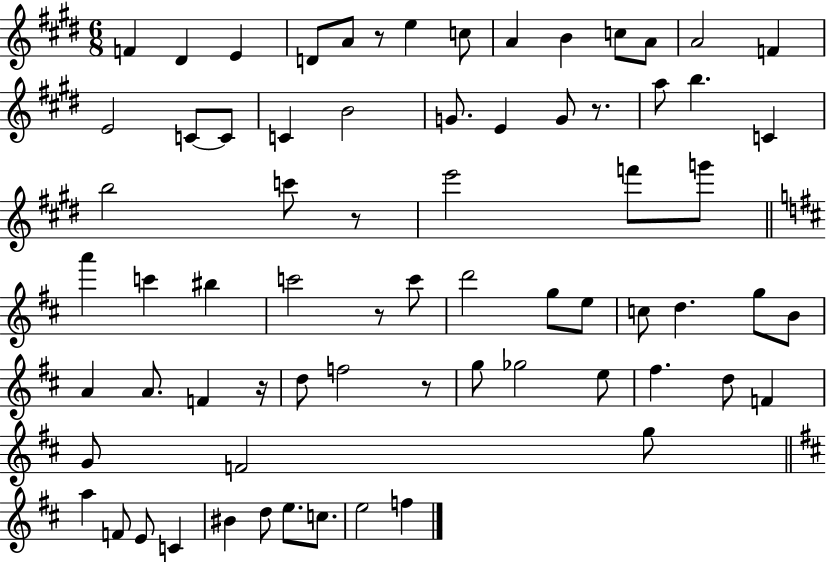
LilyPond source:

{
  \clef treble
  \numericTimeSignature
  \time 6/8
  \key e \major
  f'4 dis'4 e'4 | d'8 a'8 r8 e''4 c''8 | a'4 b'4 c''8 a'8 | a'2 f'4 | \break e'2 c'8~ c'8 | c'4 b'2 | g'8. e'4 g'8 r8. | a''8 b''4. c'4 | \break b''2 c'''8 r8 | e'''2 f'''8 g'''8 | \bar "||" \break \key b \minor a'''4 c'''4 bis''4 | c'''2 r8 c'''8 | d'''2 g''8 e''8 | c''8 d''4. g''8 b'8 | \break a'4 a'8. f'4 r16 | d''8 f''2 r8 | g''8 ges''2 e''8 | fis''4. d''8 f'4 | \break g'8 f'2 g''8 | \bar "||" \break \key d \major a''4 f'8 e'8 c'4 | bis'4 d''8 e''8. c''8. | e''2 f''4 | \bar "|."
}